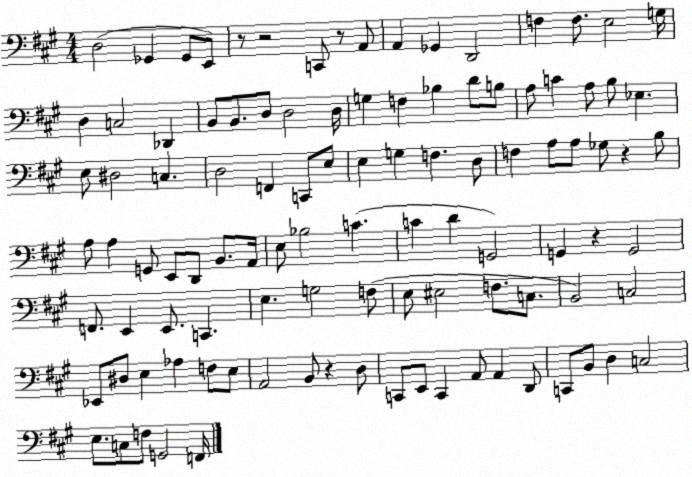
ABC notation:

X:1
T:
M:4/4
L:1/8
K:A clef=bass
(D,4 _G,,2 _G,, E,,) | z z4 =C,, z A,, | A,,2 _G,,2 D,,4 | =F,2 =F,3/2 E,4 =G,/2 |
D,2 =C,4 _D,,2 | B,, B,,3/2 D, D,4 D,/2 | =G,2 =F,2 _B,2 D =B, | A, =C2 A, B, _E,3 |
E, ^D,4 =C,3 | D,4 =F,,2 =C,, E, | E,2 =G,2 =F,3 D, | =F,2 A, A, _G, z2 B, |
A, A,2 =G,, E,, D,, B,,3/2 A,,/2 | E, _B,4 (=C3 | =C2 D2 =G,,4) | =G,,2 z2 =G,,4 |
=F,,3/2 E,,2 E,,3/2 =C,,3 | E,3 =G,4 (=F, | E, ^E,4 =F,3/2 =C,3/2 | B,,4) =C,4 |
_E,, ^D, =E,2 _A,2 =F, =E, | A,,4 B,, z2 D, | =C,, E,, =C,,2 A,, A,,2 D,, | =C,, B,, D,2 =C,4 |
E,3/2 =C, =F, =G,,4 =F,,/2 |]